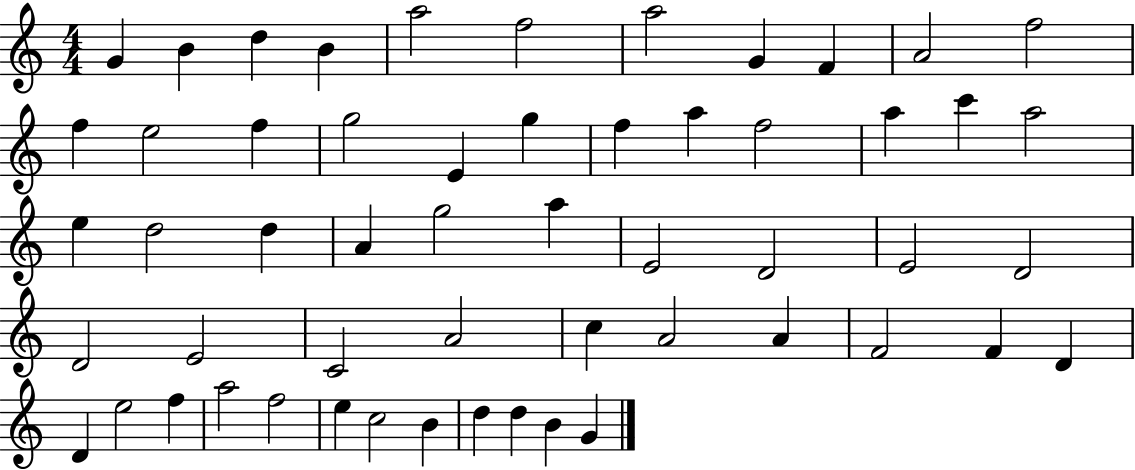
X:1
T:
M:4/4
L:1/8
K:C
G2 B2 d2 B2 | a4 f4 | a4 G2 F2 | A4 f4 |
f2 e4 f2 | g4 E2 g2 | f2 a2 f4 | a2 c'2 a4 |
e2 d4 d2 | A2 g4 a2 | E4 D4 | E4 D4 |
D4 E4 | C4 A4 | c2 A4 A2 | F4 F2 D2 |
D2 e4 f2 | a4 f4 | e2 c4 B2 | d2 d2 B2 G2 |]